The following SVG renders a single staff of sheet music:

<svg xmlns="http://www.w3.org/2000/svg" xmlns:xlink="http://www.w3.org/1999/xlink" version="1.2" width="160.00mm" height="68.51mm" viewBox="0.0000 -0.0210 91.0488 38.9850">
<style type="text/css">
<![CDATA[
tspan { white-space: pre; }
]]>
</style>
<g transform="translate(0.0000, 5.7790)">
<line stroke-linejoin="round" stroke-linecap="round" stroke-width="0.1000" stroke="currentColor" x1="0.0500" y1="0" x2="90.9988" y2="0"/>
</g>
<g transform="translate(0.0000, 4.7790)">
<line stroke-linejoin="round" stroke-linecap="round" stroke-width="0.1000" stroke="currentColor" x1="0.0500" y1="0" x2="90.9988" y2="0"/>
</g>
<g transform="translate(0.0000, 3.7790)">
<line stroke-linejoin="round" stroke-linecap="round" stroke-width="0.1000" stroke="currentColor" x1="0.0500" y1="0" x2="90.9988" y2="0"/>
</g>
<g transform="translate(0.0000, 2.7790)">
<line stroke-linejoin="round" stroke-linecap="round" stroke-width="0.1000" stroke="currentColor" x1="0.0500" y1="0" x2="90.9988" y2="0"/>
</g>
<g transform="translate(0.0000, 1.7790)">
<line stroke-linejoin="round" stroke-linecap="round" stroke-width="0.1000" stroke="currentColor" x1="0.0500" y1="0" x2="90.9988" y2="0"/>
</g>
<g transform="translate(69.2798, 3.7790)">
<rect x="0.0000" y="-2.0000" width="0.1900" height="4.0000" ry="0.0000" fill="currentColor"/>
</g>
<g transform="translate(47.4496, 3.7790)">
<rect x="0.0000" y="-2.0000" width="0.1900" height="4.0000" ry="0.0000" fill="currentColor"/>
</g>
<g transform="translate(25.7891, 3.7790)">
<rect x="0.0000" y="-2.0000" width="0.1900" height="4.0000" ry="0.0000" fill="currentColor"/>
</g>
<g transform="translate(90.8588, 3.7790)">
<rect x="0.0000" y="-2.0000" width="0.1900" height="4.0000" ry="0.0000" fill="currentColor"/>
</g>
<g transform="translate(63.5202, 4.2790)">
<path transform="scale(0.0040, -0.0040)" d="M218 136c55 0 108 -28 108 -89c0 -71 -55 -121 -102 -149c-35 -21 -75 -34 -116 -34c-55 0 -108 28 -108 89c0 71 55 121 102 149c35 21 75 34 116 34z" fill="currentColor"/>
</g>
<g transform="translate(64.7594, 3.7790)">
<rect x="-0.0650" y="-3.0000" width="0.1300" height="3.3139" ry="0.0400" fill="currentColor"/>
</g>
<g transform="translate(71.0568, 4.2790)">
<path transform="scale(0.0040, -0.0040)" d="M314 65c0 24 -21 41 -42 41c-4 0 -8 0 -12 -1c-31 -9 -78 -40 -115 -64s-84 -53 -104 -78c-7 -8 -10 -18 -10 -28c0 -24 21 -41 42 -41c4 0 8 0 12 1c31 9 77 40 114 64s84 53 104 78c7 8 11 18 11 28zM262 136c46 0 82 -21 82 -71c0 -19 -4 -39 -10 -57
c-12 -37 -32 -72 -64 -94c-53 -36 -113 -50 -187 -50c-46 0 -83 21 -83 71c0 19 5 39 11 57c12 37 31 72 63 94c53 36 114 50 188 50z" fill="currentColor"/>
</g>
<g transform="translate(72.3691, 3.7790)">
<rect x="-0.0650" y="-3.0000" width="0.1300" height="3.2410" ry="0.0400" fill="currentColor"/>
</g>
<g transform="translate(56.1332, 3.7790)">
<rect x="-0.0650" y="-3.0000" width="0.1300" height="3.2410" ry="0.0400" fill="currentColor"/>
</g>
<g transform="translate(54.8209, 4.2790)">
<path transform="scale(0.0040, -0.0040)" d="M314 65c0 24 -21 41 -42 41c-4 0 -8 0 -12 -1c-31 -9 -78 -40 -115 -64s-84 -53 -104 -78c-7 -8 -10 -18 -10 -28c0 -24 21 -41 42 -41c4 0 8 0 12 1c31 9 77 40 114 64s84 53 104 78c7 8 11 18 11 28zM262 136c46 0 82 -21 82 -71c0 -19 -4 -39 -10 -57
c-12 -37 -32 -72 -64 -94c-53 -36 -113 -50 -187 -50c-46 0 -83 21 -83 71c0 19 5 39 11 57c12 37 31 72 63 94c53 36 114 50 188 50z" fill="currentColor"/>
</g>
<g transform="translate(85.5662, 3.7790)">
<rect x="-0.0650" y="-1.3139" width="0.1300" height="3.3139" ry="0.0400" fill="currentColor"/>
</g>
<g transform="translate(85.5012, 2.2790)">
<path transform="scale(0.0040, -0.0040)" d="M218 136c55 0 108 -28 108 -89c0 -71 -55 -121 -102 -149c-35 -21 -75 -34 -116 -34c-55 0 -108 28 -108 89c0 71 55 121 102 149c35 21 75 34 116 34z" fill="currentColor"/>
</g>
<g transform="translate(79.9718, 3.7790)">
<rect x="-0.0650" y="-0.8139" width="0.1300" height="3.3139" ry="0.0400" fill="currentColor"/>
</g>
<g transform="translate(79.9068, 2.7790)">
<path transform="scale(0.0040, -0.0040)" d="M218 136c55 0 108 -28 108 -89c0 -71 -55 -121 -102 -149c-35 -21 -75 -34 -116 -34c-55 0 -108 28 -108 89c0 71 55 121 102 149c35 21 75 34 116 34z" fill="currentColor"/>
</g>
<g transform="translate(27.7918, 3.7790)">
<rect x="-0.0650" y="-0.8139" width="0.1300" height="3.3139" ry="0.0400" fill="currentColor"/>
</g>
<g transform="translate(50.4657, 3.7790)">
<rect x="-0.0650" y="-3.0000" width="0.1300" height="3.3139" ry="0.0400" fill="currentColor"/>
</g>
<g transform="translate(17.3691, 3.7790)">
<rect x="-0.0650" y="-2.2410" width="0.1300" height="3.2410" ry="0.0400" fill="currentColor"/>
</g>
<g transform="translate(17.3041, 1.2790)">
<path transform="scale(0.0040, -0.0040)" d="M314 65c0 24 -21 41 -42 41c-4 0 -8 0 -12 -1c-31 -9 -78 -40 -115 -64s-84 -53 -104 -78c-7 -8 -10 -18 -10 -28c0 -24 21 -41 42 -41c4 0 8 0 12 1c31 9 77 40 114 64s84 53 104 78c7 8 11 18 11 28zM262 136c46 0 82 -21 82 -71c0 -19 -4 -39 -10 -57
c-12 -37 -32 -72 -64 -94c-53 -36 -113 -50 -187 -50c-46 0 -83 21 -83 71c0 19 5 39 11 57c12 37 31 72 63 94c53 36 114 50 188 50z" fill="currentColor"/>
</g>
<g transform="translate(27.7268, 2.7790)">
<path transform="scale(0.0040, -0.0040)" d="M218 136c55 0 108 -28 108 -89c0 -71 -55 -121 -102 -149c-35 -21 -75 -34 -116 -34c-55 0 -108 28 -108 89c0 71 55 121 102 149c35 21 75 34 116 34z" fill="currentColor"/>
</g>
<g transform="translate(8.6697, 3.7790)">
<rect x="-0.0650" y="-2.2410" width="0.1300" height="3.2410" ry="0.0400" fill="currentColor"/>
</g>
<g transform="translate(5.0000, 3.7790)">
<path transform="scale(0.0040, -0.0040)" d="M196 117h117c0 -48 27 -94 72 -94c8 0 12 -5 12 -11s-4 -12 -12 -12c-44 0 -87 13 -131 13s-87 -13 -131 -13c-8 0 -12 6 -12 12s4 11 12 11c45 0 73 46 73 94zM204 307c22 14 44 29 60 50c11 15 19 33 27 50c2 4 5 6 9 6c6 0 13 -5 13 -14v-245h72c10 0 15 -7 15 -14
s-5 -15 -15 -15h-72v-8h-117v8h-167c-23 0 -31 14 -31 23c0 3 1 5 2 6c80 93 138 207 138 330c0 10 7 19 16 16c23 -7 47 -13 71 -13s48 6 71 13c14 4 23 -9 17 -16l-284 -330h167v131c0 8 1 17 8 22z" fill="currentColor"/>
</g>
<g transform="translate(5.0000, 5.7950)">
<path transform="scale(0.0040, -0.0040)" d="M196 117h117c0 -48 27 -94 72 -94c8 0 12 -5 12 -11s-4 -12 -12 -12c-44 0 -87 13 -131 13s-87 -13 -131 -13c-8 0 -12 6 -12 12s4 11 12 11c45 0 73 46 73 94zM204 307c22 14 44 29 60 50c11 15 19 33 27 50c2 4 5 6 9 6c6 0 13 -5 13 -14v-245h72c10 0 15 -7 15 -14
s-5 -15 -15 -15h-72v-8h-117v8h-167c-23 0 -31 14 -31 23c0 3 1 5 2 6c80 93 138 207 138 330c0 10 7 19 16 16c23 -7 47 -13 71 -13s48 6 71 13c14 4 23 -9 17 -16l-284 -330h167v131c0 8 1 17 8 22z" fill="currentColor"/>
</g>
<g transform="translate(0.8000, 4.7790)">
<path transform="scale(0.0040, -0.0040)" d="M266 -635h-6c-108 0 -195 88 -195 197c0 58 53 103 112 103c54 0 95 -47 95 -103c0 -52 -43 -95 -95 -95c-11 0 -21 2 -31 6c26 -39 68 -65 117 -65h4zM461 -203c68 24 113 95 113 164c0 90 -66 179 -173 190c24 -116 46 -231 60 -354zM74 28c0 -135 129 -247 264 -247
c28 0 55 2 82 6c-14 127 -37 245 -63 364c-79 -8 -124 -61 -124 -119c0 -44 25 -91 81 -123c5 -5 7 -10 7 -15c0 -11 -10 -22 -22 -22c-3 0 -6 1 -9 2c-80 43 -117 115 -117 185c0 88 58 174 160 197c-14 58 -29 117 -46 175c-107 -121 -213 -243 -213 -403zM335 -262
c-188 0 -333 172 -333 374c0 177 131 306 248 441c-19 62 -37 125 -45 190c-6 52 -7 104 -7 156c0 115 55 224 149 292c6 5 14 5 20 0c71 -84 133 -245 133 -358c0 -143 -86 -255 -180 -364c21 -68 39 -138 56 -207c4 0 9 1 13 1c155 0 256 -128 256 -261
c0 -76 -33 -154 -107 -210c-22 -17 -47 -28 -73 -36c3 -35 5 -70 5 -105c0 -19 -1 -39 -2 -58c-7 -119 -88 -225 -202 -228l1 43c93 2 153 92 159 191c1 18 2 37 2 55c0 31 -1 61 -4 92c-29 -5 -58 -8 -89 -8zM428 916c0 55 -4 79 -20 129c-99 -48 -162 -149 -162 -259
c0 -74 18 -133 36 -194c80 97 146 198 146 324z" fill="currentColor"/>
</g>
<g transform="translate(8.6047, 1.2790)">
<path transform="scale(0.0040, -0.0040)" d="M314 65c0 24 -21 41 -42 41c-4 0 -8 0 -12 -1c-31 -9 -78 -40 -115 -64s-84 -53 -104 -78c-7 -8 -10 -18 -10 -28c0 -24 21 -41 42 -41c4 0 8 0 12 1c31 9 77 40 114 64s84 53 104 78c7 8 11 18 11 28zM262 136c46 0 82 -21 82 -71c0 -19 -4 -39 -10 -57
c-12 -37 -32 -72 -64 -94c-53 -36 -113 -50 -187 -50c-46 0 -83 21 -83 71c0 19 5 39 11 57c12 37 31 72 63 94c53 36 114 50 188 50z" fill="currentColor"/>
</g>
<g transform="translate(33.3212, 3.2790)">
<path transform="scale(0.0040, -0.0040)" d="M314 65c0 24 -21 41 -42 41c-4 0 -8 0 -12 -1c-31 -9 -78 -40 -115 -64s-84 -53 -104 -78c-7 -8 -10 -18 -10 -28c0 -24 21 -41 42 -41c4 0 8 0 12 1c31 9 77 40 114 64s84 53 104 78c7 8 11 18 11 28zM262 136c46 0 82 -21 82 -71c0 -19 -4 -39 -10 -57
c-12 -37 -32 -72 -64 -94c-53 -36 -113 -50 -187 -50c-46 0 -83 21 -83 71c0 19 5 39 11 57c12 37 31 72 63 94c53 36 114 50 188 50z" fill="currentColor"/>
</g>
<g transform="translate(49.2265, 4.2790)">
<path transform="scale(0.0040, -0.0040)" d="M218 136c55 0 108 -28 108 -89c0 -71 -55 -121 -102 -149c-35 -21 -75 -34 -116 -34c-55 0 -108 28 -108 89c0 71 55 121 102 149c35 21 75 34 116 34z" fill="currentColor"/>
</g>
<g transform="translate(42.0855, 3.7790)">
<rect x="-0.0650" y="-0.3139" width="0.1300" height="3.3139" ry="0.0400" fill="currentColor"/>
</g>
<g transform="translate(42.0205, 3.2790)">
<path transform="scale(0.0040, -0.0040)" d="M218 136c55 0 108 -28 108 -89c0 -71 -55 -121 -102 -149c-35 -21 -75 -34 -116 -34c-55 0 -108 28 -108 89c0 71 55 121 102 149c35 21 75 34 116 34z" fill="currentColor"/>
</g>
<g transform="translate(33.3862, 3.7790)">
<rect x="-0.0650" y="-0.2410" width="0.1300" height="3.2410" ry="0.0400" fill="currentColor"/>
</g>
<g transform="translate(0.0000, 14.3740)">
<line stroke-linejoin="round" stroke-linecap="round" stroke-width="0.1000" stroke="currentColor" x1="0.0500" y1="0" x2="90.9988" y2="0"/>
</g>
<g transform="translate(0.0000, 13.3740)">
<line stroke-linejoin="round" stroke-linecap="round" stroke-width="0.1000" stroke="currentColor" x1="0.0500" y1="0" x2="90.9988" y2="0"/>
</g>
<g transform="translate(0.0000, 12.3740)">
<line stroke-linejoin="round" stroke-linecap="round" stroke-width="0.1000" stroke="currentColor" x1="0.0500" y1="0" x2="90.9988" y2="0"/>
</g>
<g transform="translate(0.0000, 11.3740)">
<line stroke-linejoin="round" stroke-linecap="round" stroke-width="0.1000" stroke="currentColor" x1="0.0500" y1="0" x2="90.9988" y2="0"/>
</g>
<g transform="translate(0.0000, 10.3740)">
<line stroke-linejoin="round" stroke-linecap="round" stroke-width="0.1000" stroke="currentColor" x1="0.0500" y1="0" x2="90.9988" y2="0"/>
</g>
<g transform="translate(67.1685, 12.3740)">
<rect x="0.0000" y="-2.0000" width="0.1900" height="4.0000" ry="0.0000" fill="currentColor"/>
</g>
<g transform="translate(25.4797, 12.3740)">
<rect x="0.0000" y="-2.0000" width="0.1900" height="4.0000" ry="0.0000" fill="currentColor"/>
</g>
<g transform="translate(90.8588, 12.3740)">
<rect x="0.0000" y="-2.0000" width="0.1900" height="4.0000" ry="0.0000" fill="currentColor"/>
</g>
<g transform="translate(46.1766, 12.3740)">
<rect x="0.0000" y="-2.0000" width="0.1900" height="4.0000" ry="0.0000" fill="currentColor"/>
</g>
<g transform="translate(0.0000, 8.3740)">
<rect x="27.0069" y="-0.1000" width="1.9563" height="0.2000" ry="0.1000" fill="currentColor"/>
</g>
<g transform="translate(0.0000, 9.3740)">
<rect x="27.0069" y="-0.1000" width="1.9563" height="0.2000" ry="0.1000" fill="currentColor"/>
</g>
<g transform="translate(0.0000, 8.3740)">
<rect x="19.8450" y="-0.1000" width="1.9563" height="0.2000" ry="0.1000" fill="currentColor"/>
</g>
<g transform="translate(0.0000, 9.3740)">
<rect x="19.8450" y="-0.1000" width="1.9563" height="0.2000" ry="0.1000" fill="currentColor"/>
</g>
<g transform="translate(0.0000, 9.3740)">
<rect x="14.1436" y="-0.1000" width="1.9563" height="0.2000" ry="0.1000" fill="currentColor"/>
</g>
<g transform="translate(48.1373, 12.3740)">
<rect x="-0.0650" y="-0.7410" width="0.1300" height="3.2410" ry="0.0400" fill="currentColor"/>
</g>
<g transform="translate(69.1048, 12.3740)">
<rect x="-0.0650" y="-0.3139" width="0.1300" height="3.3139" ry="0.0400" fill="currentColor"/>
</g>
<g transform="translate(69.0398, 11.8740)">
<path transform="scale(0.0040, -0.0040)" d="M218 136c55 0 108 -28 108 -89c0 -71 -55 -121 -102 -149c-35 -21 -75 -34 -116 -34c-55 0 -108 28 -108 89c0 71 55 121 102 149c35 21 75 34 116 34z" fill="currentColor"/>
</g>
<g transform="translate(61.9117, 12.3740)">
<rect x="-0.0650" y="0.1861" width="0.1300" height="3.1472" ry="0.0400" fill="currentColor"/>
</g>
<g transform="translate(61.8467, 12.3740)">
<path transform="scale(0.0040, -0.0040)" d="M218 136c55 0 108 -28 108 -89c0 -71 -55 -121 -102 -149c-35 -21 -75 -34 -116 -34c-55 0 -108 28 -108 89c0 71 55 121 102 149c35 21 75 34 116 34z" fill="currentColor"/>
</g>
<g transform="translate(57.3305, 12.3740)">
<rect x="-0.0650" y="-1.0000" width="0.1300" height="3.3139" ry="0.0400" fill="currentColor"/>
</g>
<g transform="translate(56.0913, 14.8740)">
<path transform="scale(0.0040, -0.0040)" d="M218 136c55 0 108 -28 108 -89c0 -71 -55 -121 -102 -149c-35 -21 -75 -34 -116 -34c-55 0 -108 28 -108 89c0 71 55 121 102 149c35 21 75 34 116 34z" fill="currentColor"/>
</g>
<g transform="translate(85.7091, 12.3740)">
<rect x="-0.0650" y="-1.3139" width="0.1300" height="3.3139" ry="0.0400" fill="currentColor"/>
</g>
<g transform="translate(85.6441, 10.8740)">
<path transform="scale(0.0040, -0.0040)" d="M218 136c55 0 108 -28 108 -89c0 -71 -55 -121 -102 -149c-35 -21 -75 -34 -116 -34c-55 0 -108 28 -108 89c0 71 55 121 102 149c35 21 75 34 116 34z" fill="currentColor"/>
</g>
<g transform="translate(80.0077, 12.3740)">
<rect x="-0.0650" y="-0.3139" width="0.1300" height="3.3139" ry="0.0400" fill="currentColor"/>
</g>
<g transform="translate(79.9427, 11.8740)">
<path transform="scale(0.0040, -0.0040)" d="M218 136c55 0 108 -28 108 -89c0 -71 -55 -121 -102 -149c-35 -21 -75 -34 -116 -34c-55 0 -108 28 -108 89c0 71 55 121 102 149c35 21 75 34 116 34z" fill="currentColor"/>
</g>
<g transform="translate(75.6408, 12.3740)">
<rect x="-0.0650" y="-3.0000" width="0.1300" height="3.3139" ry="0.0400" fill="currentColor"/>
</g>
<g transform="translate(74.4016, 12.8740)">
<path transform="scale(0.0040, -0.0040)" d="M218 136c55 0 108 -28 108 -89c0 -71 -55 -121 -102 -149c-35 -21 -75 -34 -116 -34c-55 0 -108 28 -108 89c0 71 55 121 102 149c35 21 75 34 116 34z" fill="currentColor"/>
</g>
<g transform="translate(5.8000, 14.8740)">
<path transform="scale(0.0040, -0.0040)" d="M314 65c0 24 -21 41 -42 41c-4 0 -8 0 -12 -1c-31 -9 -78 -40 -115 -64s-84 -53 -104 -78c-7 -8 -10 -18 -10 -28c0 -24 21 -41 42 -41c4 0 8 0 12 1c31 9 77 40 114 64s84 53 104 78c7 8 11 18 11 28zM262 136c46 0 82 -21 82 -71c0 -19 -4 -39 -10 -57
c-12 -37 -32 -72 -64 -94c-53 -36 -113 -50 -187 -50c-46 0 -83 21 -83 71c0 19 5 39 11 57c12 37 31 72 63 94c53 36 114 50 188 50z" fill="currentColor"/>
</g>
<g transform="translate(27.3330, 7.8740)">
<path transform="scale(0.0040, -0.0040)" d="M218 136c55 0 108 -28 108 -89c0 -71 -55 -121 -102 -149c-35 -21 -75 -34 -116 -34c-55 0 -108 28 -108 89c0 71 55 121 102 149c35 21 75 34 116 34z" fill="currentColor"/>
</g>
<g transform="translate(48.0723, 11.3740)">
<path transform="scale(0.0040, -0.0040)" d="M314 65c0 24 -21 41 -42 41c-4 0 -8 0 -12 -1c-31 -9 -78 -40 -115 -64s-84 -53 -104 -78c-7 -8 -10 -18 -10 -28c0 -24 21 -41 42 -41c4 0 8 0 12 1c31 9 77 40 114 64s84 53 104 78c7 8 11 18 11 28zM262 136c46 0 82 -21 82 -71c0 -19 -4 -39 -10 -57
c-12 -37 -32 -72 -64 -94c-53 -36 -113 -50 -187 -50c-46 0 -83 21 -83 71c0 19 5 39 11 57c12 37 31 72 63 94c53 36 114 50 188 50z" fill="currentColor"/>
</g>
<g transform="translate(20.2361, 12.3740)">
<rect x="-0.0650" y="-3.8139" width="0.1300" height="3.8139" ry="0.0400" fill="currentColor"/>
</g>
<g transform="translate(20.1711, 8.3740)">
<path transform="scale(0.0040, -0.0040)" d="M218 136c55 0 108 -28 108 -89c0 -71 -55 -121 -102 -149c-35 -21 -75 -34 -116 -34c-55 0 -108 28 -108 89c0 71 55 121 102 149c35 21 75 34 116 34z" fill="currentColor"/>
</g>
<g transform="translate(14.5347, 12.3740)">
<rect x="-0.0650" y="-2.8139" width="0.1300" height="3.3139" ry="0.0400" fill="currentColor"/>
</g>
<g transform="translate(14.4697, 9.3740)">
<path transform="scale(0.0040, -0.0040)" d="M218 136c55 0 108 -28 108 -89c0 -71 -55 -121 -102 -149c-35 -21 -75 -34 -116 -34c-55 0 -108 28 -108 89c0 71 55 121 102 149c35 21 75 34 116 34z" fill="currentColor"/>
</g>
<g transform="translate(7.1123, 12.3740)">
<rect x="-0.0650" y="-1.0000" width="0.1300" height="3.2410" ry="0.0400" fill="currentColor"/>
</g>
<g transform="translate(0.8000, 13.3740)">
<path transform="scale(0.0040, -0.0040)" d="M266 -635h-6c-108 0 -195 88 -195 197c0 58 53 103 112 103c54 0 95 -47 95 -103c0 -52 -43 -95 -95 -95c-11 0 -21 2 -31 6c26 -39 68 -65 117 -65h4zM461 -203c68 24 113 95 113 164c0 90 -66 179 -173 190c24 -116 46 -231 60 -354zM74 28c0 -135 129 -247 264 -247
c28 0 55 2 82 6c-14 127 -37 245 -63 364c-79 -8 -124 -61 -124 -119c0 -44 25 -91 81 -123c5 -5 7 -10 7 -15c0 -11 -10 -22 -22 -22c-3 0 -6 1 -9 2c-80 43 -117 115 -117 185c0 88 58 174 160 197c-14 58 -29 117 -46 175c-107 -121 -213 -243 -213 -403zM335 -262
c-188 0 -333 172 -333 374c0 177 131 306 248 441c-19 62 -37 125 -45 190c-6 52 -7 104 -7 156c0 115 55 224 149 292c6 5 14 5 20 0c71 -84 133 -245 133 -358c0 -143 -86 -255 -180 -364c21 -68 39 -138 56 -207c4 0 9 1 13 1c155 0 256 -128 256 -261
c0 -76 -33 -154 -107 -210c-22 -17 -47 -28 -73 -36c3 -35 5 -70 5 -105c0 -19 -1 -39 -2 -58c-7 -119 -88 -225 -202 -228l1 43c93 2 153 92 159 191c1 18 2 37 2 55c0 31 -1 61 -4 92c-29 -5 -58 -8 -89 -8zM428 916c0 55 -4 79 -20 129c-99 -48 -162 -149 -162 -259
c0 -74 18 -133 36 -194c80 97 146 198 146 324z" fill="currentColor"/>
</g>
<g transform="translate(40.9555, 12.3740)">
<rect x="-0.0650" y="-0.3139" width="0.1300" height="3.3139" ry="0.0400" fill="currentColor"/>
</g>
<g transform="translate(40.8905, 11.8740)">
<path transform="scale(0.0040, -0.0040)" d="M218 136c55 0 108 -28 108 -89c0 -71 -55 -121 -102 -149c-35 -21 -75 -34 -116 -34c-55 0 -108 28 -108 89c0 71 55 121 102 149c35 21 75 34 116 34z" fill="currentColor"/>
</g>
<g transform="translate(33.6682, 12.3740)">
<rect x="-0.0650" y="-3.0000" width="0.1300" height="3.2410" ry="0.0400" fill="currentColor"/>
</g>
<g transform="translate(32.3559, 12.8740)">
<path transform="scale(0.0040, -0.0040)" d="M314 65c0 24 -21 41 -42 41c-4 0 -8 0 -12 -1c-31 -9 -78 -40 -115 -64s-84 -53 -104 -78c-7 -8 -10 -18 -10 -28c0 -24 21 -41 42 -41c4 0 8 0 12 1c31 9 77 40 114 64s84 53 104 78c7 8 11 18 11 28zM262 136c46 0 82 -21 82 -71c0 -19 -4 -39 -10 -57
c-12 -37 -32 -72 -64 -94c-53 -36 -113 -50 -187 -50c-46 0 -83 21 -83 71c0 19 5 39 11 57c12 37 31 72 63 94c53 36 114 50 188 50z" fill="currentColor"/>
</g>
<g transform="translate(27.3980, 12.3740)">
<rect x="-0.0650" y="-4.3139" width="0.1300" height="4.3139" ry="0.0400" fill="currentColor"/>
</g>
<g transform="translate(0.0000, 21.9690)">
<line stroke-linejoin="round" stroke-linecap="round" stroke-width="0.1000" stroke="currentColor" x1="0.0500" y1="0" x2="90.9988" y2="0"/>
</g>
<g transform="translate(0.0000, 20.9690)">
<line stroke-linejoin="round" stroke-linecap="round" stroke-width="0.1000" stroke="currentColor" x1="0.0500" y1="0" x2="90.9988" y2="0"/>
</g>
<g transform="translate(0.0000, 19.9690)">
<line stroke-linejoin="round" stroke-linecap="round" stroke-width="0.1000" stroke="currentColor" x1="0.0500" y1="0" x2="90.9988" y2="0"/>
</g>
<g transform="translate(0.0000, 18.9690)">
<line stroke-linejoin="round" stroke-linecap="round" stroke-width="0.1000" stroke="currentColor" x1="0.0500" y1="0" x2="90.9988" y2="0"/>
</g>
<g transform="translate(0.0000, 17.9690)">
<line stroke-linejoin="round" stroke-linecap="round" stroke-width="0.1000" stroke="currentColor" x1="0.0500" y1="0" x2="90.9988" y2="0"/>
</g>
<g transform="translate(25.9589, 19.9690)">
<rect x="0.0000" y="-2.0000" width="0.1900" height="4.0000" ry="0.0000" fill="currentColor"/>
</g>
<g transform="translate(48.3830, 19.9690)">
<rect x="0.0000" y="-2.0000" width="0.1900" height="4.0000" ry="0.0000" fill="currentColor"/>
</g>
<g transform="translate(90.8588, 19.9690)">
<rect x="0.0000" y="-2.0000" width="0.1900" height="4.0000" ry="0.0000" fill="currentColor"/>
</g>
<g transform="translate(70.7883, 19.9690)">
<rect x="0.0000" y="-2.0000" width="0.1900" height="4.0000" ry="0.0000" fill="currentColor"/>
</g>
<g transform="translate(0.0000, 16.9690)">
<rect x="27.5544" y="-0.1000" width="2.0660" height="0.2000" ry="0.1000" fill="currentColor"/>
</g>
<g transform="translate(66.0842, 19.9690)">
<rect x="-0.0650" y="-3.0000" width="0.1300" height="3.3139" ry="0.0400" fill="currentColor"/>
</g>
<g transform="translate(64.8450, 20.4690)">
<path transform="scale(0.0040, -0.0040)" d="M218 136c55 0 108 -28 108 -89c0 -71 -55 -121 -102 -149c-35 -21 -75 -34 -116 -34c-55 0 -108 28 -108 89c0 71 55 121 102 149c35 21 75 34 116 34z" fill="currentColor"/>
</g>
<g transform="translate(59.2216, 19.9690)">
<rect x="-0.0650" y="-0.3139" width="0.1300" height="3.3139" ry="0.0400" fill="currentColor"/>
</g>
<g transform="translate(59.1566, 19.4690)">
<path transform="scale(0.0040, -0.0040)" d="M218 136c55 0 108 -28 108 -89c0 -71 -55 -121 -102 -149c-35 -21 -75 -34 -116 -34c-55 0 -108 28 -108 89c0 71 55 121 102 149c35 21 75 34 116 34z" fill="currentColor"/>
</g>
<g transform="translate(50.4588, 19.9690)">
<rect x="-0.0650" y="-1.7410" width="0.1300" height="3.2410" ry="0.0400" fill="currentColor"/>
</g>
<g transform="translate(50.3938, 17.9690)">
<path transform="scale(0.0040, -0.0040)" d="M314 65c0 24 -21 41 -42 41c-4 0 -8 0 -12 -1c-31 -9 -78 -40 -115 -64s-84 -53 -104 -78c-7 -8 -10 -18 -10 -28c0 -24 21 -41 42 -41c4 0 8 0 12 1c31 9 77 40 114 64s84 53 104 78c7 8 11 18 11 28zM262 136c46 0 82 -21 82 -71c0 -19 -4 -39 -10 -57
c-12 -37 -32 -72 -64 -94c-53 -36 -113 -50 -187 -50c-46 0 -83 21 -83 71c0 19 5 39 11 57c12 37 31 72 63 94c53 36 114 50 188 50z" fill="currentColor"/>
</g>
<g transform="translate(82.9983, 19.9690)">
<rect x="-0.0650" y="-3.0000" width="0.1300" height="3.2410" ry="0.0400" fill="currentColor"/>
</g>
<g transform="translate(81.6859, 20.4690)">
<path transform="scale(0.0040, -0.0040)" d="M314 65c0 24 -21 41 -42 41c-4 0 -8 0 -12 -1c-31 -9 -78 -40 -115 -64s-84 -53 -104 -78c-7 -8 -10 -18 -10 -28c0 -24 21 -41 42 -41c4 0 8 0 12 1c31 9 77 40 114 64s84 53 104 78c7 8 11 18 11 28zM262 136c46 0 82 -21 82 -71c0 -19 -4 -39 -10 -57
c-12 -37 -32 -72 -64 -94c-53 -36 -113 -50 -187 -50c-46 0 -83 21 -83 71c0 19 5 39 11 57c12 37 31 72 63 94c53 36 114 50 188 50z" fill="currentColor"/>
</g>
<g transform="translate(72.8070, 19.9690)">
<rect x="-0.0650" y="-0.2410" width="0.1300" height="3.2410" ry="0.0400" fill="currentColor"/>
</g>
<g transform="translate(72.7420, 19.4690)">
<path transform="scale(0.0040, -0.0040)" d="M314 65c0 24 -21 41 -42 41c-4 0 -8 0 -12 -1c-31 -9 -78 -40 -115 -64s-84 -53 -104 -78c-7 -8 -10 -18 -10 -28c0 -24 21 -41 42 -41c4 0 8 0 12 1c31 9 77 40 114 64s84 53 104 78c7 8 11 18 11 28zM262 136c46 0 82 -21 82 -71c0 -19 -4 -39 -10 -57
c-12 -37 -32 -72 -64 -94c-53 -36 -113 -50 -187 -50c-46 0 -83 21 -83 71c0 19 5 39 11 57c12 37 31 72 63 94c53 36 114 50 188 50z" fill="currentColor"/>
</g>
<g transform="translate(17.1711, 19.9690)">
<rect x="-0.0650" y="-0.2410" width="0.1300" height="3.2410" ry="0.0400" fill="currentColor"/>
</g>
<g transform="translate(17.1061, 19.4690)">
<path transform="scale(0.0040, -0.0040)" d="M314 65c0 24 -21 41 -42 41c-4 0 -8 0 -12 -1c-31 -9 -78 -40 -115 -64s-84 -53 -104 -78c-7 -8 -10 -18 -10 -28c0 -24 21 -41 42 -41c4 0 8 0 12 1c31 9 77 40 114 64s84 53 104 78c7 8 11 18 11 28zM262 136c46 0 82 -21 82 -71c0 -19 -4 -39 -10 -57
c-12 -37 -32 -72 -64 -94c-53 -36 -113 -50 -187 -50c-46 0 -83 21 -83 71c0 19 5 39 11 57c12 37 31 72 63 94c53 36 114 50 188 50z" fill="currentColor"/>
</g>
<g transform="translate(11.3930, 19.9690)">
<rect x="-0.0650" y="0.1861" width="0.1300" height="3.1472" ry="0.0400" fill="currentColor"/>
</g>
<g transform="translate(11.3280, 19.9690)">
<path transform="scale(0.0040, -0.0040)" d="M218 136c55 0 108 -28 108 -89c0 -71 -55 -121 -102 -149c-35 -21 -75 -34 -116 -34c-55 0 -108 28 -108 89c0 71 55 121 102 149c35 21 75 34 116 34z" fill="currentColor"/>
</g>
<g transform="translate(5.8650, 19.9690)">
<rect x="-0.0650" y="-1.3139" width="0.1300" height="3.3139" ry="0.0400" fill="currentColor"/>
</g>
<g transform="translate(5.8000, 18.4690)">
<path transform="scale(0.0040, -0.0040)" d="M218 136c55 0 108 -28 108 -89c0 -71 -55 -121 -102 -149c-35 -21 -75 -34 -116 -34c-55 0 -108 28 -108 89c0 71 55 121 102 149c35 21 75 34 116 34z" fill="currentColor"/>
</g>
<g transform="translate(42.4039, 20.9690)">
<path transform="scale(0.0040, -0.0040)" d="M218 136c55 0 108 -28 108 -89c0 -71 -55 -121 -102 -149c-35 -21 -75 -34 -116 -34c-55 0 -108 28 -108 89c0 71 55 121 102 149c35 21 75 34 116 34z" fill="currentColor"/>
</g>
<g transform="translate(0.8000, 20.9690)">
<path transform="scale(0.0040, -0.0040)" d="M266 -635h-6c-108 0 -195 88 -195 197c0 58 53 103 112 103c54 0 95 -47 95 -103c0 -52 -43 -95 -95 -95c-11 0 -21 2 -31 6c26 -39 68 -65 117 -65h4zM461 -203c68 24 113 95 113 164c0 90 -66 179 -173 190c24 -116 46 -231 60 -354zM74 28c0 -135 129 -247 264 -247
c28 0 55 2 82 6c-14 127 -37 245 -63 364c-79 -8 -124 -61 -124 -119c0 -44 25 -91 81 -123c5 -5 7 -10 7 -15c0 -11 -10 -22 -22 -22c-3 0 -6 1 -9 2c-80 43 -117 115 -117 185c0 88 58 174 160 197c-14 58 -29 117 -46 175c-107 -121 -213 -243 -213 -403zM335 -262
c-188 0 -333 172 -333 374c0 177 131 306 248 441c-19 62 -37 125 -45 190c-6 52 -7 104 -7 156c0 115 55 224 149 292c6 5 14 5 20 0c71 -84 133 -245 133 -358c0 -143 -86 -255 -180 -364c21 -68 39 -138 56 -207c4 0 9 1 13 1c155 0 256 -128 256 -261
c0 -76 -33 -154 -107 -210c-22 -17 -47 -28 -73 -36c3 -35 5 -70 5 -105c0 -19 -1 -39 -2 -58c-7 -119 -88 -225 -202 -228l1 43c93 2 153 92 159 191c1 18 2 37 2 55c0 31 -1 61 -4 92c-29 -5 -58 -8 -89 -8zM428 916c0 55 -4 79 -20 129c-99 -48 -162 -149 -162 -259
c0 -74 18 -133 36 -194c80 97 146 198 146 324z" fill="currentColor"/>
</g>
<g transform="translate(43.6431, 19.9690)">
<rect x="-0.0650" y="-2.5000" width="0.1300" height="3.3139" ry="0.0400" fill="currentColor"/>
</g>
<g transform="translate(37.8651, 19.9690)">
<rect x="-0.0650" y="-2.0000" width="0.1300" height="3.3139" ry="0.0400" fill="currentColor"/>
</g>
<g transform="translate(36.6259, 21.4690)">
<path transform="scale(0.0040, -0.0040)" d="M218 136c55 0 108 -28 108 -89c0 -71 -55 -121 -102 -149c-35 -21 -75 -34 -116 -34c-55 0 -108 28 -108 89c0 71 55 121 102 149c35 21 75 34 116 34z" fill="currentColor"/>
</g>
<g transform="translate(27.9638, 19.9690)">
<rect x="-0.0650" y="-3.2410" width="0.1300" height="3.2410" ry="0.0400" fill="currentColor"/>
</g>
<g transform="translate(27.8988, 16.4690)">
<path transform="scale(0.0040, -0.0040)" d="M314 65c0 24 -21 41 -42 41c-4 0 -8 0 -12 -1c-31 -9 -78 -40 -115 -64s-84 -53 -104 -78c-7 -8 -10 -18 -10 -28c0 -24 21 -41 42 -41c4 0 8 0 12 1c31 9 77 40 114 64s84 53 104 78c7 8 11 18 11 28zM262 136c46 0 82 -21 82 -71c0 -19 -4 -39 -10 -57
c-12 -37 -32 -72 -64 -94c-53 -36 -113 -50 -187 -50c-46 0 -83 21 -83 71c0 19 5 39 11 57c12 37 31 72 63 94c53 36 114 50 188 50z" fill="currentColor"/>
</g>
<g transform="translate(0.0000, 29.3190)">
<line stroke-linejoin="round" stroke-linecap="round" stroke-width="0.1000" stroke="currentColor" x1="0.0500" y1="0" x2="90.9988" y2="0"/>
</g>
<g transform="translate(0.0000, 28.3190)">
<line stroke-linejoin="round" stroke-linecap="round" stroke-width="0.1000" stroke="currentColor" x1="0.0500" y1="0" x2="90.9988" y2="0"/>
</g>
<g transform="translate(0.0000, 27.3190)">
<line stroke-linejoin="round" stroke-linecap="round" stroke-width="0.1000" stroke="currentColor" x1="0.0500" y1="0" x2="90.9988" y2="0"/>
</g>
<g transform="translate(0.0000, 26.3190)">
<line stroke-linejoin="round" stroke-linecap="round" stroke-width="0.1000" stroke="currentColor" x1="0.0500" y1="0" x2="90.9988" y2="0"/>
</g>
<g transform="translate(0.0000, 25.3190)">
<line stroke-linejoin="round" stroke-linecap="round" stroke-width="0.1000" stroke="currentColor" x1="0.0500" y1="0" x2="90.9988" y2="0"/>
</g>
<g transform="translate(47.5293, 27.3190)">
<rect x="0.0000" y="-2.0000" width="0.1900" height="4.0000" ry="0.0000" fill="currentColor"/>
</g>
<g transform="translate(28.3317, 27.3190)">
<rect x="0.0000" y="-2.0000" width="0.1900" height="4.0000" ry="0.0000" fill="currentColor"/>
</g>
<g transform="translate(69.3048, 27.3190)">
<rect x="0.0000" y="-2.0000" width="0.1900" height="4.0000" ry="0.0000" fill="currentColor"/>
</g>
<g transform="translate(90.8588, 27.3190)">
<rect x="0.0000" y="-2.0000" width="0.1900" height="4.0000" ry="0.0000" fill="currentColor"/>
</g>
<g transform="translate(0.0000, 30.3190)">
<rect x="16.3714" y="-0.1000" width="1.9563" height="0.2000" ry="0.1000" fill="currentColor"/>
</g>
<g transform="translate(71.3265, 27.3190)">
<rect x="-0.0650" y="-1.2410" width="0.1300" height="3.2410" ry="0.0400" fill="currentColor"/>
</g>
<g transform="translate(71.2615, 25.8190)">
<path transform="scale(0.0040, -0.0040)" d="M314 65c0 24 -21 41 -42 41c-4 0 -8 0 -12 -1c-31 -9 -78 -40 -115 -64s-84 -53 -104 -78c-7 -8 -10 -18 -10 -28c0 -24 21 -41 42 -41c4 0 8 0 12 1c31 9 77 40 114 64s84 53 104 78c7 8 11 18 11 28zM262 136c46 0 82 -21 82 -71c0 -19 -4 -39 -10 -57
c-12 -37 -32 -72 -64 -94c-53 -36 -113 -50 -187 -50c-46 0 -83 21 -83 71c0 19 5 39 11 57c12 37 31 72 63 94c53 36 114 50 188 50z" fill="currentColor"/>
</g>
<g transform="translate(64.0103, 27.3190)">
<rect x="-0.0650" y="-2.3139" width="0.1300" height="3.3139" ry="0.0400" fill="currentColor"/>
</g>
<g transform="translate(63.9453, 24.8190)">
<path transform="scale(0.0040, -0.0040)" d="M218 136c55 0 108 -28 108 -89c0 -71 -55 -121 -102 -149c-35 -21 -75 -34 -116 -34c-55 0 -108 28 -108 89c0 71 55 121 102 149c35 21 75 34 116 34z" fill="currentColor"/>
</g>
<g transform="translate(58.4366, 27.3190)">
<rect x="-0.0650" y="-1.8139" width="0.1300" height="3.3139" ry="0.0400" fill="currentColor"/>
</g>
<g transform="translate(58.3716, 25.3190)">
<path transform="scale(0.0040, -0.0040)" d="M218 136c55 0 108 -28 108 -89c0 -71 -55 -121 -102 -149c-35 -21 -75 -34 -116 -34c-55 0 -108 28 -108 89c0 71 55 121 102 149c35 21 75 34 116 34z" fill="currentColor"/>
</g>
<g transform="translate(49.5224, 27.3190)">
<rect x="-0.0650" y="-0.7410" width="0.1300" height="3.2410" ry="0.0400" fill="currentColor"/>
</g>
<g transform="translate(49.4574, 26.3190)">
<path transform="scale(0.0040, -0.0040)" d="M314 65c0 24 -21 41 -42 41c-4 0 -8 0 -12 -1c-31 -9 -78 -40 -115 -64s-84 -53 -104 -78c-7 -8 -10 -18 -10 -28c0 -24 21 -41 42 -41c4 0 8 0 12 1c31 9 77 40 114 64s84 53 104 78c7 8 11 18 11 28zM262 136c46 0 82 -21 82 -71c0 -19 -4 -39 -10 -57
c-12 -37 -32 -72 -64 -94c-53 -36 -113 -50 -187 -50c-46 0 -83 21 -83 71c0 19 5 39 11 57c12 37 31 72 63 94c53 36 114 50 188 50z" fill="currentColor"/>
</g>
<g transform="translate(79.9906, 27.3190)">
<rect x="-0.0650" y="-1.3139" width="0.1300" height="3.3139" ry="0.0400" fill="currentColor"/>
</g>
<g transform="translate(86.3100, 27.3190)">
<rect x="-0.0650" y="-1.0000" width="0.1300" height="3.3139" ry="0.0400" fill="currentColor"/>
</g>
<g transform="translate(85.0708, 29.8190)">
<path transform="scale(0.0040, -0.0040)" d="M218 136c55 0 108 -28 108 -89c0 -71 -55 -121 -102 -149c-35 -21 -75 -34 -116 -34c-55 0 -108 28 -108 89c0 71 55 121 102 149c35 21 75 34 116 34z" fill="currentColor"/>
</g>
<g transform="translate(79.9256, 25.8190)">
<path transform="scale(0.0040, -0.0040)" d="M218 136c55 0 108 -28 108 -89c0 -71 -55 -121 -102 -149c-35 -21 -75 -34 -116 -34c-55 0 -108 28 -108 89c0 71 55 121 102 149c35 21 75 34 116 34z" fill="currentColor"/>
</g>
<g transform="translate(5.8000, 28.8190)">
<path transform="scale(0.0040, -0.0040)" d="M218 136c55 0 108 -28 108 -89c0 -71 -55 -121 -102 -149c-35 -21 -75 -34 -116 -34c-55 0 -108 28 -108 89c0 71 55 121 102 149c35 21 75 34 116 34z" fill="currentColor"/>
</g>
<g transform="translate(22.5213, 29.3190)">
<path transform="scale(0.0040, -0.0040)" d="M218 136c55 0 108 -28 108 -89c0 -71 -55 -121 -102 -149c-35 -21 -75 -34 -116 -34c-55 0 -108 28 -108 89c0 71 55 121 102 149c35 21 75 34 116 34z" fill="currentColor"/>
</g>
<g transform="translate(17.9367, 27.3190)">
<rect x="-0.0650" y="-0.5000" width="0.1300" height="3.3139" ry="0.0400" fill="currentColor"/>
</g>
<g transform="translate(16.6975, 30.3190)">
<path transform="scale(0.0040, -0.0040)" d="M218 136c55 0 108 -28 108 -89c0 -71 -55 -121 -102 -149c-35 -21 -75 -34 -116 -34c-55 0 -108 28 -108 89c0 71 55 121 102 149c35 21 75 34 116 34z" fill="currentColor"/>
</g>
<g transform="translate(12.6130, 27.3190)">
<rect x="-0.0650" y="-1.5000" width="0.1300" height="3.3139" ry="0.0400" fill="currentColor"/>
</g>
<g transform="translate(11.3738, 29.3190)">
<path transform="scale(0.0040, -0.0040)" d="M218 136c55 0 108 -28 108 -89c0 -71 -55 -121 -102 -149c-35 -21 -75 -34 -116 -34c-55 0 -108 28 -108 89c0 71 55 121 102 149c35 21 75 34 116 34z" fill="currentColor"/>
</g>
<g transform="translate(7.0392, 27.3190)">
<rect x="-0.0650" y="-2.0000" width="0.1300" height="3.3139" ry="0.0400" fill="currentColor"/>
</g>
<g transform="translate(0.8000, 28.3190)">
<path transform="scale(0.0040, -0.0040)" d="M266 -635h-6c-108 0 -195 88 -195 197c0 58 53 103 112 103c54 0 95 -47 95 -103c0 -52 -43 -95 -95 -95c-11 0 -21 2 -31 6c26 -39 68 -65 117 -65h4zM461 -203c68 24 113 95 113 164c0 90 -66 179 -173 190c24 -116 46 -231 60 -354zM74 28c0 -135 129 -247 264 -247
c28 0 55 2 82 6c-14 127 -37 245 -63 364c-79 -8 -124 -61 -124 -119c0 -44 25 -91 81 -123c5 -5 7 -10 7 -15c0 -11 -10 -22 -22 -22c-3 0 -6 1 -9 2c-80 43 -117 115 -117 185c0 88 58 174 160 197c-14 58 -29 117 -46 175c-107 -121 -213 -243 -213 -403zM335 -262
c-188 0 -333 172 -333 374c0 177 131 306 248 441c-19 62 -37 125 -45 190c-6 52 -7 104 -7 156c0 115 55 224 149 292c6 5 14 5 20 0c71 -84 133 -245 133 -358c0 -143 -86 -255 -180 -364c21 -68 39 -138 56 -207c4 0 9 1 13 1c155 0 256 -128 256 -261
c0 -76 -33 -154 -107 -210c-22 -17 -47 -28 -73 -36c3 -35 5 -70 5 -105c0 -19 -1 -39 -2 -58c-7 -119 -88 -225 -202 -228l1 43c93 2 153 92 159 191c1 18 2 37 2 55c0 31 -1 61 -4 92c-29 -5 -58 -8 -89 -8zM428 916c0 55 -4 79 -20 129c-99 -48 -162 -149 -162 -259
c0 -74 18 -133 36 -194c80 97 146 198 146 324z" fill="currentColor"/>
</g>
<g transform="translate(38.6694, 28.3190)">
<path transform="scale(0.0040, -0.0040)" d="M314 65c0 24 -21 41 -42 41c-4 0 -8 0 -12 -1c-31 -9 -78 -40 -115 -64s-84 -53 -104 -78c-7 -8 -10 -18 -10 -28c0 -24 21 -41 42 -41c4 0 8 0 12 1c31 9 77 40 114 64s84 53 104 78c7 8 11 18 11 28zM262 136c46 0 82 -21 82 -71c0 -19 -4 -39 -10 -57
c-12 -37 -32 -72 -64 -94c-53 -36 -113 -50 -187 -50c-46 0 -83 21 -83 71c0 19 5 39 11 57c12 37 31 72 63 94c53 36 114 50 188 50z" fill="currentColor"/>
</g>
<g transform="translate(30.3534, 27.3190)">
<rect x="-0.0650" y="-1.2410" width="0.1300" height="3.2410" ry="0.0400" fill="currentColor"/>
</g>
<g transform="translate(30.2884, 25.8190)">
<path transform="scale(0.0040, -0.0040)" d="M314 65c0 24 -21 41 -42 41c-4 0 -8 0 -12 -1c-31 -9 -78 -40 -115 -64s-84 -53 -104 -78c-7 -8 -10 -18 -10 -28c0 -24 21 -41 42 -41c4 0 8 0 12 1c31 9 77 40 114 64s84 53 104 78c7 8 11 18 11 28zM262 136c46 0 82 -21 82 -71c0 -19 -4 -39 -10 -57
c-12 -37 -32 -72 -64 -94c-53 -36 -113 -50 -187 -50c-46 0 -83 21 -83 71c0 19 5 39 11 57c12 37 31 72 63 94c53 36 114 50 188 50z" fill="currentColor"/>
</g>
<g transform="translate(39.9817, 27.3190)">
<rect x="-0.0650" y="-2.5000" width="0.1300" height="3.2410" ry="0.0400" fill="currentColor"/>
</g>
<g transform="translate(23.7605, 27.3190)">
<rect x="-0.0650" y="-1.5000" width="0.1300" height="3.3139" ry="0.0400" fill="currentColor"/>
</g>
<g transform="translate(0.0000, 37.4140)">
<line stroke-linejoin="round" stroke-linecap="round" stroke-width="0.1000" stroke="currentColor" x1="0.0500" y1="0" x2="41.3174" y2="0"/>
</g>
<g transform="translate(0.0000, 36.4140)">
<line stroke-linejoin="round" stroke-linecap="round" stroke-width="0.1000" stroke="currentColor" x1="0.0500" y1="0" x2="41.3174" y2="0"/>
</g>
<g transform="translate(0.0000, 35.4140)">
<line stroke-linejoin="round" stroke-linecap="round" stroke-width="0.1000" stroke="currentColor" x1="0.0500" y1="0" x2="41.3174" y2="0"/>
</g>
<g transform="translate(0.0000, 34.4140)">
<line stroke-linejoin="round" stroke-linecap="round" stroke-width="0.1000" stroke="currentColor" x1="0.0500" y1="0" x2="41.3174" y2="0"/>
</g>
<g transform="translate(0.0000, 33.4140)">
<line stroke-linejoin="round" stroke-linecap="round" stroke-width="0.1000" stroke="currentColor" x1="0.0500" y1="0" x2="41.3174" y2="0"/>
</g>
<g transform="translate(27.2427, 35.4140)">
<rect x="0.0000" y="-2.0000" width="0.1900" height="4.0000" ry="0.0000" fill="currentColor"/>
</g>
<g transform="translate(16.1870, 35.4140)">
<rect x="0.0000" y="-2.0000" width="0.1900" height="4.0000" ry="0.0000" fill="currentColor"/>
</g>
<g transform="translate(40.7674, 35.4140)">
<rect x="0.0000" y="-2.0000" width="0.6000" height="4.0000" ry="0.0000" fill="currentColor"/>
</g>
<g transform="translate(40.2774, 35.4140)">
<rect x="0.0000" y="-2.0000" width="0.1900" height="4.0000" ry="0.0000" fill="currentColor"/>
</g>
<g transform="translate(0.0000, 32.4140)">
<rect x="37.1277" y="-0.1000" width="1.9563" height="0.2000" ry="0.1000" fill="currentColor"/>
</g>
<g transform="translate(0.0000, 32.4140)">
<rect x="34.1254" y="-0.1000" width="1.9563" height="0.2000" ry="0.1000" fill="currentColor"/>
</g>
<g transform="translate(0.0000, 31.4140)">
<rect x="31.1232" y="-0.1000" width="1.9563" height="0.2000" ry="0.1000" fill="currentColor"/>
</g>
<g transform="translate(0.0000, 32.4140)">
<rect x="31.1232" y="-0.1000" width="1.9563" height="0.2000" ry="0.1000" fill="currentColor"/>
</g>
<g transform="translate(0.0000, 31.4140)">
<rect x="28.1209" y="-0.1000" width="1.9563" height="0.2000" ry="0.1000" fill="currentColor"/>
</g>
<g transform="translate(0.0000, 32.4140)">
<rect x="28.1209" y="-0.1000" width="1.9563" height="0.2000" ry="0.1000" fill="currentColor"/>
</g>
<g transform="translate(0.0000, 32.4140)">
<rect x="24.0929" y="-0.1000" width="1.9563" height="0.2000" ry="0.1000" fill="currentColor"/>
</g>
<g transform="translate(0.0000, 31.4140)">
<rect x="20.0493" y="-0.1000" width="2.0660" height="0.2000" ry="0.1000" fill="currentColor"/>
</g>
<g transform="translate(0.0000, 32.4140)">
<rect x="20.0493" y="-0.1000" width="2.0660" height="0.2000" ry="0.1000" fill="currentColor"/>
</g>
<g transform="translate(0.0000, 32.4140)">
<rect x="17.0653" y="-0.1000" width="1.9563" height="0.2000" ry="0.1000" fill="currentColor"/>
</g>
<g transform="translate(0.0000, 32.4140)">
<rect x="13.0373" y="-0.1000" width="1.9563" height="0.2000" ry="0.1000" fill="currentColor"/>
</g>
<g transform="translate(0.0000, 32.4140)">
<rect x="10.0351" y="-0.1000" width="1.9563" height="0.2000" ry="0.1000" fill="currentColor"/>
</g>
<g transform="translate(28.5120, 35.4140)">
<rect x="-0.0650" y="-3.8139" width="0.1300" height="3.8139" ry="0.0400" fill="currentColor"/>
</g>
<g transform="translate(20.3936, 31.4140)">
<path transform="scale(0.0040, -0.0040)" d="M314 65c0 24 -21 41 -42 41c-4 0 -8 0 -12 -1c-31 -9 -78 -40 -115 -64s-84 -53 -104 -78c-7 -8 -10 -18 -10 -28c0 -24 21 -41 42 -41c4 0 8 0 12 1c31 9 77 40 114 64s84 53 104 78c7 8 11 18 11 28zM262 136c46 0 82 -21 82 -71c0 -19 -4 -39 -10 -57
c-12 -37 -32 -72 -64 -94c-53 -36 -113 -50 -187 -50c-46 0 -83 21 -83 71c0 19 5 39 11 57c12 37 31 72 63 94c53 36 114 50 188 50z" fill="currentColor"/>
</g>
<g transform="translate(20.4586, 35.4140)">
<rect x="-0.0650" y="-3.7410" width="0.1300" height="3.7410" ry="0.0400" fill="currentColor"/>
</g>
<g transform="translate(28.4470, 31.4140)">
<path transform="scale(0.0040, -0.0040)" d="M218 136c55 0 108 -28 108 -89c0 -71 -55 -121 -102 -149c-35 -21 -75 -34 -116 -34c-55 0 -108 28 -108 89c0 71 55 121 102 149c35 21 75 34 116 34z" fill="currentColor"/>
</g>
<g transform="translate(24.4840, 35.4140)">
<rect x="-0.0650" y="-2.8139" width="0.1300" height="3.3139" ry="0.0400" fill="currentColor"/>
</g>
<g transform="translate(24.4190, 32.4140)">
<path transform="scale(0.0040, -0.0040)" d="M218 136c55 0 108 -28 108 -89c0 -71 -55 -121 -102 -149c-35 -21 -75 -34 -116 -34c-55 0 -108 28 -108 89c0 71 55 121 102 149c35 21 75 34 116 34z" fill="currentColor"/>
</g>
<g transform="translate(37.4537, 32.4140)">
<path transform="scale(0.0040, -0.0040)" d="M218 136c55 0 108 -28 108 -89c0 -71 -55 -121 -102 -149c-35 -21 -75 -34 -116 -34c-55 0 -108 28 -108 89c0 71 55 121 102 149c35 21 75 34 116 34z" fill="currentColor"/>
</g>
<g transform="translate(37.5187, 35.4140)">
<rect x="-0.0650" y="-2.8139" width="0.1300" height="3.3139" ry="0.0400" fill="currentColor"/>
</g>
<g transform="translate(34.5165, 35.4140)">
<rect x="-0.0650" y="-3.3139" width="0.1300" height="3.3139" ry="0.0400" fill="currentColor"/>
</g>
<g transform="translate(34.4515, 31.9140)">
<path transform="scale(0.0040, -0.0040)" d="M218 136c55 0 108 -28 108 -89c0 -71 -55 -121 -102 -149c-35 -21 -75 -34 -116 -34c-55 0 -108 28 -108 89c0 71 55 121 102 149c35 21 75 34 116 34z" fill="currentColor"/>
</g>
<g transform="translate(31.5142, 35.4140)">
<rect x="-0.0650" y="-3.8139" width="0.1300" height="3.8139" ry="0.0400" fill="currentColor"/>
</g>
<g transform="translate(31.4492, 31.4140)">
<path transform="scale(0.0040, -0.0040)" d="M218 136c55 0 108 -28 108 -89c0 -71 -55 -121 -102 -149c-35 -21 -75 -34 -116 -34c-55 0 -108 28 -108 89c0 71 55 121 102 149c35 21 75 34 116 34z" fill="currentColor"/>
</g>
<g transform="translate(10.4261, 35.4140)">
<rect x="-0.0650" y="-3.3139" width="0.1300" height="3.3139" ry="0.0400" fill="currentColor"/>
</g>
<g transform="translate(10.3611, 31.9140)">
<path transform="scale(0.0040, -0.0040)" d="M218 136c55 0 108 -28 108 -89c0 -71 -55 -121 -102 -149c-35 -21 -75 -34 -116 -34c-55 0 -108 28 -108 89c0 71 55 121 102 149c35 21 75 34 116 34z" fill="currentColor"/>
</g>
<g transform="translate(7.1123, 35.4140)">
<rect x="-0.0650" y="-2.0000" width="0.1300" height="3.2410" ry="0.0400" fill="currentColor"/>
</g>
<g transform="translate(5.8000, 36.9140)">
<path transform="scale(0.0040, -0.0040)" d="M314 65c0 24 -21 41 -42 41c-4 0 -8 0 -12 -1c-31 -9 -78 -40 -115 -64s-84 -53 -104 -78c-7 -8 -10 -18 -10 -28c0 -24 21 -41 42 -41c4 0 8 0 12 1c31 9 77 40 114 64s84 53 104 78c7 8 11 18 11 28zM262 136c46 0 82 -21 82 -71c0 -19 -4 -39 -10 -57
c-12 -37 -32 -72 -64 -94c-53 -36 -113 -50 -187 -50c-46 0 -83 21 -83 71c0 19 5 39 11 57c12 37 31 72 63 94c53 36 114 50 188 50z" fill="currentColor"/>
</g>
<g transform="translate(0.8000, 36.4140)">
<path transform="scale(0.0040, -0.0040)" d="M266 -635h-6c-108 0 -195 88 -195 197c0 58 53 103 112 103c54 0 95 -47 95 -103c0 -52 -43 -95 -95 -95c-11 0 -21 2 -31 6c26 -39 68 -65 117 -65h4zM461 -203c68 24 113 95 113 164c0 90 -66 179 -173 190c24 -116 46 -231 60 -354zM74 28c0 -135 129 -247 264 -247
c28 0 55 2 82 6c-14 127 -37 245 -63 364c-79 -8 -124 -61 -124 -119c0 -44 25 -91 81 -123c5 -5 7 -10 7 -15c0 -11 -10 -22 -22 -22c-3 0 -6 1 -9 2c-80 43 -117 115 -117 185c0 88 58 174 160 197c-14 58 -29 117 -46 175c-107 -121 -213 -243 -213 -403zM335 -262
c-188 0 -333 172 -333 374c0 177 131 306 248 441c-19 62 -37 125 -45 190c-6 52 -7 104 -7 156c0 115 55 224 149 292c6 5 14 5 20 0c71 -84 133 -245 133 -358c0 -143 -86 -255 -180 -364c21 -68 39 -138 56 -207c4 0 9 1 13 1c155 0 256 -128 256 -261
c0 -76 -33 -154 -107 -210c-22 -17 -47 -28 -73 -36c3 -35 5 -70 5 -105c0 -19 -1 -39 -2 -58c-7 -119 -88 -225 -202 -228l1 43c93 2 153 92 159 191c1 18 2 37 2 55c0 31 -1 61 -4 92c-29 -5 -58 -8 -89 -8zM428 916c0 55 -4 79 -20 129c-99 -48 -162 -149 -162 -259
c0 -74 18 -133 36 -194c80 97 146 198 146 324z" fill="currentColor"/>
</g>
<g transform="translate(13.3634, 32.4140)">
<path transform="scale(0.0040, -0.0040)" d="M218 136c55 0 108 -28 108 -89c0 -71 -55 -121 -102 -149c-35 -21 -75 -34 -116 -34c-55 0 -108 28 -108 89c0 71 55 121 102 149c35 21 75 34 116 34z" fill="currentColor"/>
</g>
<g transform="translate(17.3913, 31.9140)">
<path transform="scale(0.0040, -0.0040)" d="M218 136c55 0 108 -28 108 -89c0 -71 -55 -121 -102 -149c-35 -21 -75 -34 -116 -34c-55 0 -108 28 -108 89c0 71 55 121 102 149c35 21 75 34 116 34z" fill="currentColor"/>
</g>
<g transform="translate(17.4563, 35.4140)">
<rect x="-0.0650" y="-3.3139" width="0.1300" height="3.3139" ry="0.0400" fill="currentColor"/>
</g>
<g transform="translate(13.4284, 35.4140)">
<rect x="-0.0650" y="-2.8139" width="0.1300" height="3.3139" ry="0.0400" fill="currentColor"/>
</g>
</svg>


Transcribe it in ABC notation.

X:1
T:
M:4/4
L:1/8
K:C
g4 g4 | d2 c4 c2 | A2 A4 A2 | A4 d2 e2 |
D4 a2 c'2 | d'2 A4 c2 | d4 D2 B2 | c2 A2 c2 e2 |
e2 B2 c4 | b4 F2 G2 | f4 c2 A2 | c4 A4 |
F2 E2 C2 E2 | e4 G4 | d4 f2 g2 | e4 e2 D2 |
F4 b2 a2 | b2 c'4 a2 | c'2 c'2 b2 a2 |]